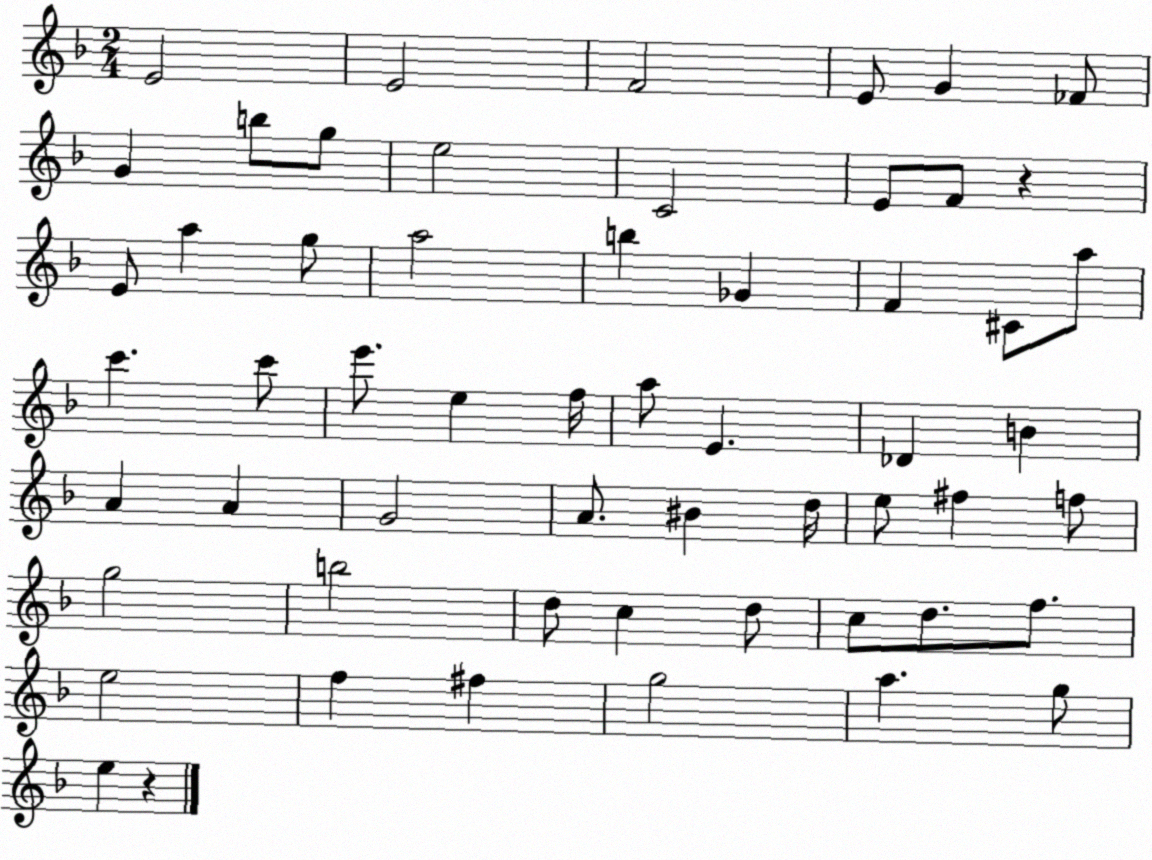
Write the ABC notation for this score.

X:1
T:
M:2/4
L:1/8
K:F
E4 | E4 | F4 | E G2 _F |
G2 =b g | e4 | C4 | E F z2 |
E a2 g | a4 | =b2 _G2 | F2 ^C a |
c'3 c' | e'3/2 e2 f/2 | a E3 | _D2 =B2 |
A2 A2 | G4 | A3/2 ^B2 d/2 | e ^f2 =f |
g4 | =b4 | d c2 d | c d3/2 f3/2 |
e4 | f2 ^f2 | g4 | a3 g |
e2 z2 |]